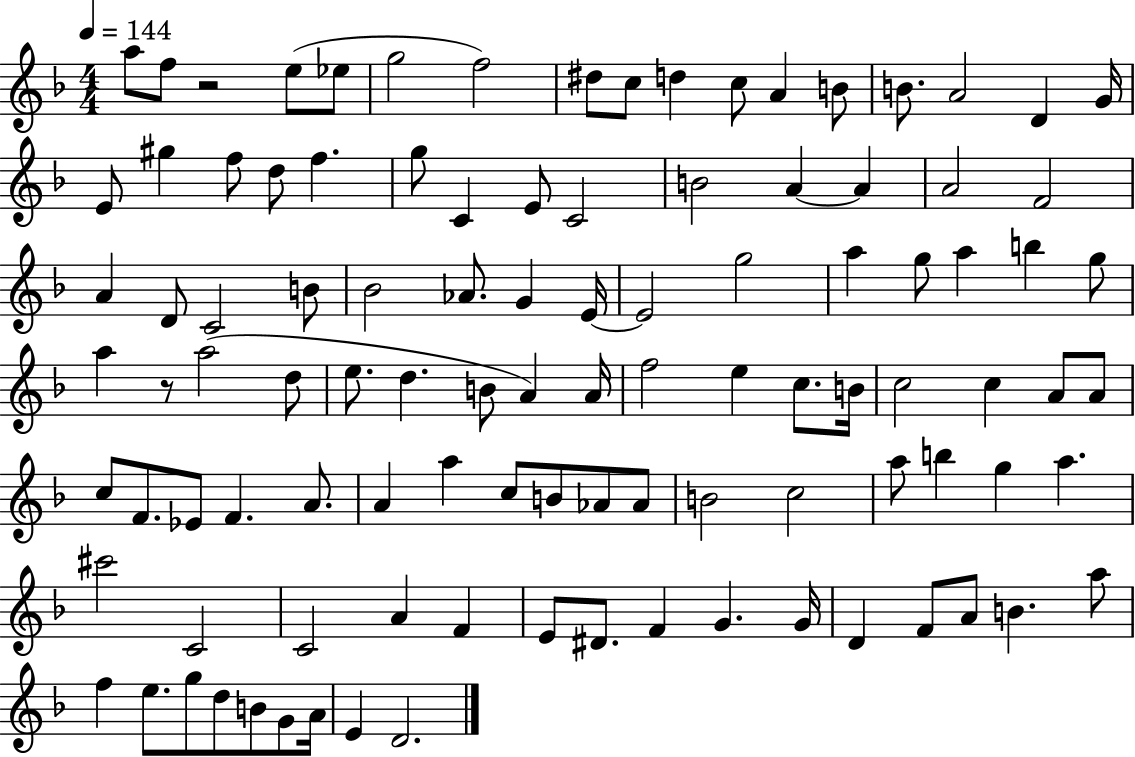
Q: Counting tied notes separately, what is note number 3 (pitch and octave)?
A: E5